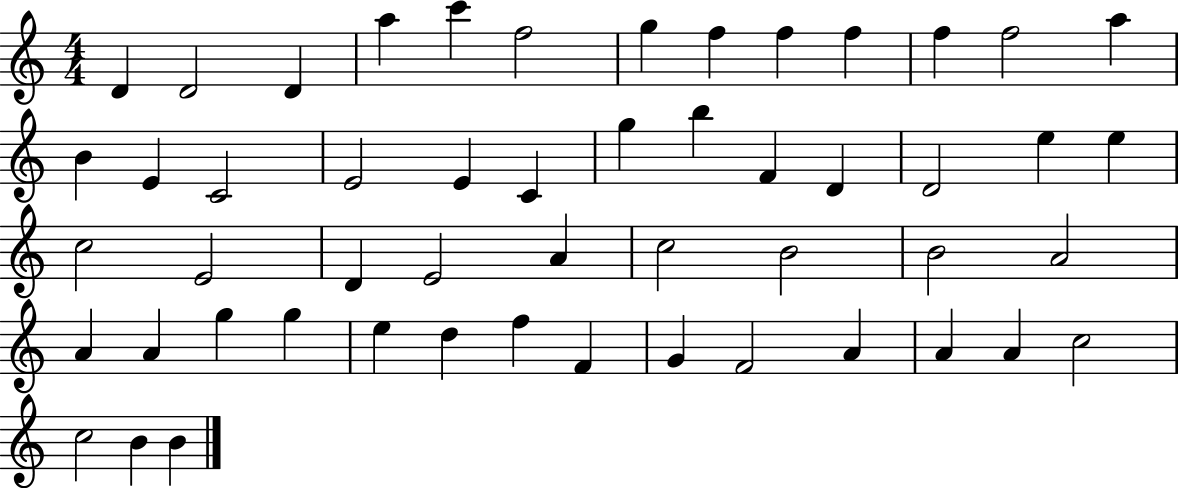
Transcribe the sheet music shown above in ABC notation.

X:1
T:
M:4/4
L:1/8
K:C
D2 D4 D2 | a2 c'2 f4 | g2 f2 f2 f2 | f2 f4 a2 |
B2 E2 C4 | E4 E2 C2 | g2 b2 F2 D2 | D4 e2 e2 |
c4 E4 | D2 E4 A2 | c4 B4 | B4 A4 |
A2 A2 g2 g2 | e2 d2 f2 F2 | G2 F4 A2 | A2 A2 c4 |
c4 B2 B2 |]